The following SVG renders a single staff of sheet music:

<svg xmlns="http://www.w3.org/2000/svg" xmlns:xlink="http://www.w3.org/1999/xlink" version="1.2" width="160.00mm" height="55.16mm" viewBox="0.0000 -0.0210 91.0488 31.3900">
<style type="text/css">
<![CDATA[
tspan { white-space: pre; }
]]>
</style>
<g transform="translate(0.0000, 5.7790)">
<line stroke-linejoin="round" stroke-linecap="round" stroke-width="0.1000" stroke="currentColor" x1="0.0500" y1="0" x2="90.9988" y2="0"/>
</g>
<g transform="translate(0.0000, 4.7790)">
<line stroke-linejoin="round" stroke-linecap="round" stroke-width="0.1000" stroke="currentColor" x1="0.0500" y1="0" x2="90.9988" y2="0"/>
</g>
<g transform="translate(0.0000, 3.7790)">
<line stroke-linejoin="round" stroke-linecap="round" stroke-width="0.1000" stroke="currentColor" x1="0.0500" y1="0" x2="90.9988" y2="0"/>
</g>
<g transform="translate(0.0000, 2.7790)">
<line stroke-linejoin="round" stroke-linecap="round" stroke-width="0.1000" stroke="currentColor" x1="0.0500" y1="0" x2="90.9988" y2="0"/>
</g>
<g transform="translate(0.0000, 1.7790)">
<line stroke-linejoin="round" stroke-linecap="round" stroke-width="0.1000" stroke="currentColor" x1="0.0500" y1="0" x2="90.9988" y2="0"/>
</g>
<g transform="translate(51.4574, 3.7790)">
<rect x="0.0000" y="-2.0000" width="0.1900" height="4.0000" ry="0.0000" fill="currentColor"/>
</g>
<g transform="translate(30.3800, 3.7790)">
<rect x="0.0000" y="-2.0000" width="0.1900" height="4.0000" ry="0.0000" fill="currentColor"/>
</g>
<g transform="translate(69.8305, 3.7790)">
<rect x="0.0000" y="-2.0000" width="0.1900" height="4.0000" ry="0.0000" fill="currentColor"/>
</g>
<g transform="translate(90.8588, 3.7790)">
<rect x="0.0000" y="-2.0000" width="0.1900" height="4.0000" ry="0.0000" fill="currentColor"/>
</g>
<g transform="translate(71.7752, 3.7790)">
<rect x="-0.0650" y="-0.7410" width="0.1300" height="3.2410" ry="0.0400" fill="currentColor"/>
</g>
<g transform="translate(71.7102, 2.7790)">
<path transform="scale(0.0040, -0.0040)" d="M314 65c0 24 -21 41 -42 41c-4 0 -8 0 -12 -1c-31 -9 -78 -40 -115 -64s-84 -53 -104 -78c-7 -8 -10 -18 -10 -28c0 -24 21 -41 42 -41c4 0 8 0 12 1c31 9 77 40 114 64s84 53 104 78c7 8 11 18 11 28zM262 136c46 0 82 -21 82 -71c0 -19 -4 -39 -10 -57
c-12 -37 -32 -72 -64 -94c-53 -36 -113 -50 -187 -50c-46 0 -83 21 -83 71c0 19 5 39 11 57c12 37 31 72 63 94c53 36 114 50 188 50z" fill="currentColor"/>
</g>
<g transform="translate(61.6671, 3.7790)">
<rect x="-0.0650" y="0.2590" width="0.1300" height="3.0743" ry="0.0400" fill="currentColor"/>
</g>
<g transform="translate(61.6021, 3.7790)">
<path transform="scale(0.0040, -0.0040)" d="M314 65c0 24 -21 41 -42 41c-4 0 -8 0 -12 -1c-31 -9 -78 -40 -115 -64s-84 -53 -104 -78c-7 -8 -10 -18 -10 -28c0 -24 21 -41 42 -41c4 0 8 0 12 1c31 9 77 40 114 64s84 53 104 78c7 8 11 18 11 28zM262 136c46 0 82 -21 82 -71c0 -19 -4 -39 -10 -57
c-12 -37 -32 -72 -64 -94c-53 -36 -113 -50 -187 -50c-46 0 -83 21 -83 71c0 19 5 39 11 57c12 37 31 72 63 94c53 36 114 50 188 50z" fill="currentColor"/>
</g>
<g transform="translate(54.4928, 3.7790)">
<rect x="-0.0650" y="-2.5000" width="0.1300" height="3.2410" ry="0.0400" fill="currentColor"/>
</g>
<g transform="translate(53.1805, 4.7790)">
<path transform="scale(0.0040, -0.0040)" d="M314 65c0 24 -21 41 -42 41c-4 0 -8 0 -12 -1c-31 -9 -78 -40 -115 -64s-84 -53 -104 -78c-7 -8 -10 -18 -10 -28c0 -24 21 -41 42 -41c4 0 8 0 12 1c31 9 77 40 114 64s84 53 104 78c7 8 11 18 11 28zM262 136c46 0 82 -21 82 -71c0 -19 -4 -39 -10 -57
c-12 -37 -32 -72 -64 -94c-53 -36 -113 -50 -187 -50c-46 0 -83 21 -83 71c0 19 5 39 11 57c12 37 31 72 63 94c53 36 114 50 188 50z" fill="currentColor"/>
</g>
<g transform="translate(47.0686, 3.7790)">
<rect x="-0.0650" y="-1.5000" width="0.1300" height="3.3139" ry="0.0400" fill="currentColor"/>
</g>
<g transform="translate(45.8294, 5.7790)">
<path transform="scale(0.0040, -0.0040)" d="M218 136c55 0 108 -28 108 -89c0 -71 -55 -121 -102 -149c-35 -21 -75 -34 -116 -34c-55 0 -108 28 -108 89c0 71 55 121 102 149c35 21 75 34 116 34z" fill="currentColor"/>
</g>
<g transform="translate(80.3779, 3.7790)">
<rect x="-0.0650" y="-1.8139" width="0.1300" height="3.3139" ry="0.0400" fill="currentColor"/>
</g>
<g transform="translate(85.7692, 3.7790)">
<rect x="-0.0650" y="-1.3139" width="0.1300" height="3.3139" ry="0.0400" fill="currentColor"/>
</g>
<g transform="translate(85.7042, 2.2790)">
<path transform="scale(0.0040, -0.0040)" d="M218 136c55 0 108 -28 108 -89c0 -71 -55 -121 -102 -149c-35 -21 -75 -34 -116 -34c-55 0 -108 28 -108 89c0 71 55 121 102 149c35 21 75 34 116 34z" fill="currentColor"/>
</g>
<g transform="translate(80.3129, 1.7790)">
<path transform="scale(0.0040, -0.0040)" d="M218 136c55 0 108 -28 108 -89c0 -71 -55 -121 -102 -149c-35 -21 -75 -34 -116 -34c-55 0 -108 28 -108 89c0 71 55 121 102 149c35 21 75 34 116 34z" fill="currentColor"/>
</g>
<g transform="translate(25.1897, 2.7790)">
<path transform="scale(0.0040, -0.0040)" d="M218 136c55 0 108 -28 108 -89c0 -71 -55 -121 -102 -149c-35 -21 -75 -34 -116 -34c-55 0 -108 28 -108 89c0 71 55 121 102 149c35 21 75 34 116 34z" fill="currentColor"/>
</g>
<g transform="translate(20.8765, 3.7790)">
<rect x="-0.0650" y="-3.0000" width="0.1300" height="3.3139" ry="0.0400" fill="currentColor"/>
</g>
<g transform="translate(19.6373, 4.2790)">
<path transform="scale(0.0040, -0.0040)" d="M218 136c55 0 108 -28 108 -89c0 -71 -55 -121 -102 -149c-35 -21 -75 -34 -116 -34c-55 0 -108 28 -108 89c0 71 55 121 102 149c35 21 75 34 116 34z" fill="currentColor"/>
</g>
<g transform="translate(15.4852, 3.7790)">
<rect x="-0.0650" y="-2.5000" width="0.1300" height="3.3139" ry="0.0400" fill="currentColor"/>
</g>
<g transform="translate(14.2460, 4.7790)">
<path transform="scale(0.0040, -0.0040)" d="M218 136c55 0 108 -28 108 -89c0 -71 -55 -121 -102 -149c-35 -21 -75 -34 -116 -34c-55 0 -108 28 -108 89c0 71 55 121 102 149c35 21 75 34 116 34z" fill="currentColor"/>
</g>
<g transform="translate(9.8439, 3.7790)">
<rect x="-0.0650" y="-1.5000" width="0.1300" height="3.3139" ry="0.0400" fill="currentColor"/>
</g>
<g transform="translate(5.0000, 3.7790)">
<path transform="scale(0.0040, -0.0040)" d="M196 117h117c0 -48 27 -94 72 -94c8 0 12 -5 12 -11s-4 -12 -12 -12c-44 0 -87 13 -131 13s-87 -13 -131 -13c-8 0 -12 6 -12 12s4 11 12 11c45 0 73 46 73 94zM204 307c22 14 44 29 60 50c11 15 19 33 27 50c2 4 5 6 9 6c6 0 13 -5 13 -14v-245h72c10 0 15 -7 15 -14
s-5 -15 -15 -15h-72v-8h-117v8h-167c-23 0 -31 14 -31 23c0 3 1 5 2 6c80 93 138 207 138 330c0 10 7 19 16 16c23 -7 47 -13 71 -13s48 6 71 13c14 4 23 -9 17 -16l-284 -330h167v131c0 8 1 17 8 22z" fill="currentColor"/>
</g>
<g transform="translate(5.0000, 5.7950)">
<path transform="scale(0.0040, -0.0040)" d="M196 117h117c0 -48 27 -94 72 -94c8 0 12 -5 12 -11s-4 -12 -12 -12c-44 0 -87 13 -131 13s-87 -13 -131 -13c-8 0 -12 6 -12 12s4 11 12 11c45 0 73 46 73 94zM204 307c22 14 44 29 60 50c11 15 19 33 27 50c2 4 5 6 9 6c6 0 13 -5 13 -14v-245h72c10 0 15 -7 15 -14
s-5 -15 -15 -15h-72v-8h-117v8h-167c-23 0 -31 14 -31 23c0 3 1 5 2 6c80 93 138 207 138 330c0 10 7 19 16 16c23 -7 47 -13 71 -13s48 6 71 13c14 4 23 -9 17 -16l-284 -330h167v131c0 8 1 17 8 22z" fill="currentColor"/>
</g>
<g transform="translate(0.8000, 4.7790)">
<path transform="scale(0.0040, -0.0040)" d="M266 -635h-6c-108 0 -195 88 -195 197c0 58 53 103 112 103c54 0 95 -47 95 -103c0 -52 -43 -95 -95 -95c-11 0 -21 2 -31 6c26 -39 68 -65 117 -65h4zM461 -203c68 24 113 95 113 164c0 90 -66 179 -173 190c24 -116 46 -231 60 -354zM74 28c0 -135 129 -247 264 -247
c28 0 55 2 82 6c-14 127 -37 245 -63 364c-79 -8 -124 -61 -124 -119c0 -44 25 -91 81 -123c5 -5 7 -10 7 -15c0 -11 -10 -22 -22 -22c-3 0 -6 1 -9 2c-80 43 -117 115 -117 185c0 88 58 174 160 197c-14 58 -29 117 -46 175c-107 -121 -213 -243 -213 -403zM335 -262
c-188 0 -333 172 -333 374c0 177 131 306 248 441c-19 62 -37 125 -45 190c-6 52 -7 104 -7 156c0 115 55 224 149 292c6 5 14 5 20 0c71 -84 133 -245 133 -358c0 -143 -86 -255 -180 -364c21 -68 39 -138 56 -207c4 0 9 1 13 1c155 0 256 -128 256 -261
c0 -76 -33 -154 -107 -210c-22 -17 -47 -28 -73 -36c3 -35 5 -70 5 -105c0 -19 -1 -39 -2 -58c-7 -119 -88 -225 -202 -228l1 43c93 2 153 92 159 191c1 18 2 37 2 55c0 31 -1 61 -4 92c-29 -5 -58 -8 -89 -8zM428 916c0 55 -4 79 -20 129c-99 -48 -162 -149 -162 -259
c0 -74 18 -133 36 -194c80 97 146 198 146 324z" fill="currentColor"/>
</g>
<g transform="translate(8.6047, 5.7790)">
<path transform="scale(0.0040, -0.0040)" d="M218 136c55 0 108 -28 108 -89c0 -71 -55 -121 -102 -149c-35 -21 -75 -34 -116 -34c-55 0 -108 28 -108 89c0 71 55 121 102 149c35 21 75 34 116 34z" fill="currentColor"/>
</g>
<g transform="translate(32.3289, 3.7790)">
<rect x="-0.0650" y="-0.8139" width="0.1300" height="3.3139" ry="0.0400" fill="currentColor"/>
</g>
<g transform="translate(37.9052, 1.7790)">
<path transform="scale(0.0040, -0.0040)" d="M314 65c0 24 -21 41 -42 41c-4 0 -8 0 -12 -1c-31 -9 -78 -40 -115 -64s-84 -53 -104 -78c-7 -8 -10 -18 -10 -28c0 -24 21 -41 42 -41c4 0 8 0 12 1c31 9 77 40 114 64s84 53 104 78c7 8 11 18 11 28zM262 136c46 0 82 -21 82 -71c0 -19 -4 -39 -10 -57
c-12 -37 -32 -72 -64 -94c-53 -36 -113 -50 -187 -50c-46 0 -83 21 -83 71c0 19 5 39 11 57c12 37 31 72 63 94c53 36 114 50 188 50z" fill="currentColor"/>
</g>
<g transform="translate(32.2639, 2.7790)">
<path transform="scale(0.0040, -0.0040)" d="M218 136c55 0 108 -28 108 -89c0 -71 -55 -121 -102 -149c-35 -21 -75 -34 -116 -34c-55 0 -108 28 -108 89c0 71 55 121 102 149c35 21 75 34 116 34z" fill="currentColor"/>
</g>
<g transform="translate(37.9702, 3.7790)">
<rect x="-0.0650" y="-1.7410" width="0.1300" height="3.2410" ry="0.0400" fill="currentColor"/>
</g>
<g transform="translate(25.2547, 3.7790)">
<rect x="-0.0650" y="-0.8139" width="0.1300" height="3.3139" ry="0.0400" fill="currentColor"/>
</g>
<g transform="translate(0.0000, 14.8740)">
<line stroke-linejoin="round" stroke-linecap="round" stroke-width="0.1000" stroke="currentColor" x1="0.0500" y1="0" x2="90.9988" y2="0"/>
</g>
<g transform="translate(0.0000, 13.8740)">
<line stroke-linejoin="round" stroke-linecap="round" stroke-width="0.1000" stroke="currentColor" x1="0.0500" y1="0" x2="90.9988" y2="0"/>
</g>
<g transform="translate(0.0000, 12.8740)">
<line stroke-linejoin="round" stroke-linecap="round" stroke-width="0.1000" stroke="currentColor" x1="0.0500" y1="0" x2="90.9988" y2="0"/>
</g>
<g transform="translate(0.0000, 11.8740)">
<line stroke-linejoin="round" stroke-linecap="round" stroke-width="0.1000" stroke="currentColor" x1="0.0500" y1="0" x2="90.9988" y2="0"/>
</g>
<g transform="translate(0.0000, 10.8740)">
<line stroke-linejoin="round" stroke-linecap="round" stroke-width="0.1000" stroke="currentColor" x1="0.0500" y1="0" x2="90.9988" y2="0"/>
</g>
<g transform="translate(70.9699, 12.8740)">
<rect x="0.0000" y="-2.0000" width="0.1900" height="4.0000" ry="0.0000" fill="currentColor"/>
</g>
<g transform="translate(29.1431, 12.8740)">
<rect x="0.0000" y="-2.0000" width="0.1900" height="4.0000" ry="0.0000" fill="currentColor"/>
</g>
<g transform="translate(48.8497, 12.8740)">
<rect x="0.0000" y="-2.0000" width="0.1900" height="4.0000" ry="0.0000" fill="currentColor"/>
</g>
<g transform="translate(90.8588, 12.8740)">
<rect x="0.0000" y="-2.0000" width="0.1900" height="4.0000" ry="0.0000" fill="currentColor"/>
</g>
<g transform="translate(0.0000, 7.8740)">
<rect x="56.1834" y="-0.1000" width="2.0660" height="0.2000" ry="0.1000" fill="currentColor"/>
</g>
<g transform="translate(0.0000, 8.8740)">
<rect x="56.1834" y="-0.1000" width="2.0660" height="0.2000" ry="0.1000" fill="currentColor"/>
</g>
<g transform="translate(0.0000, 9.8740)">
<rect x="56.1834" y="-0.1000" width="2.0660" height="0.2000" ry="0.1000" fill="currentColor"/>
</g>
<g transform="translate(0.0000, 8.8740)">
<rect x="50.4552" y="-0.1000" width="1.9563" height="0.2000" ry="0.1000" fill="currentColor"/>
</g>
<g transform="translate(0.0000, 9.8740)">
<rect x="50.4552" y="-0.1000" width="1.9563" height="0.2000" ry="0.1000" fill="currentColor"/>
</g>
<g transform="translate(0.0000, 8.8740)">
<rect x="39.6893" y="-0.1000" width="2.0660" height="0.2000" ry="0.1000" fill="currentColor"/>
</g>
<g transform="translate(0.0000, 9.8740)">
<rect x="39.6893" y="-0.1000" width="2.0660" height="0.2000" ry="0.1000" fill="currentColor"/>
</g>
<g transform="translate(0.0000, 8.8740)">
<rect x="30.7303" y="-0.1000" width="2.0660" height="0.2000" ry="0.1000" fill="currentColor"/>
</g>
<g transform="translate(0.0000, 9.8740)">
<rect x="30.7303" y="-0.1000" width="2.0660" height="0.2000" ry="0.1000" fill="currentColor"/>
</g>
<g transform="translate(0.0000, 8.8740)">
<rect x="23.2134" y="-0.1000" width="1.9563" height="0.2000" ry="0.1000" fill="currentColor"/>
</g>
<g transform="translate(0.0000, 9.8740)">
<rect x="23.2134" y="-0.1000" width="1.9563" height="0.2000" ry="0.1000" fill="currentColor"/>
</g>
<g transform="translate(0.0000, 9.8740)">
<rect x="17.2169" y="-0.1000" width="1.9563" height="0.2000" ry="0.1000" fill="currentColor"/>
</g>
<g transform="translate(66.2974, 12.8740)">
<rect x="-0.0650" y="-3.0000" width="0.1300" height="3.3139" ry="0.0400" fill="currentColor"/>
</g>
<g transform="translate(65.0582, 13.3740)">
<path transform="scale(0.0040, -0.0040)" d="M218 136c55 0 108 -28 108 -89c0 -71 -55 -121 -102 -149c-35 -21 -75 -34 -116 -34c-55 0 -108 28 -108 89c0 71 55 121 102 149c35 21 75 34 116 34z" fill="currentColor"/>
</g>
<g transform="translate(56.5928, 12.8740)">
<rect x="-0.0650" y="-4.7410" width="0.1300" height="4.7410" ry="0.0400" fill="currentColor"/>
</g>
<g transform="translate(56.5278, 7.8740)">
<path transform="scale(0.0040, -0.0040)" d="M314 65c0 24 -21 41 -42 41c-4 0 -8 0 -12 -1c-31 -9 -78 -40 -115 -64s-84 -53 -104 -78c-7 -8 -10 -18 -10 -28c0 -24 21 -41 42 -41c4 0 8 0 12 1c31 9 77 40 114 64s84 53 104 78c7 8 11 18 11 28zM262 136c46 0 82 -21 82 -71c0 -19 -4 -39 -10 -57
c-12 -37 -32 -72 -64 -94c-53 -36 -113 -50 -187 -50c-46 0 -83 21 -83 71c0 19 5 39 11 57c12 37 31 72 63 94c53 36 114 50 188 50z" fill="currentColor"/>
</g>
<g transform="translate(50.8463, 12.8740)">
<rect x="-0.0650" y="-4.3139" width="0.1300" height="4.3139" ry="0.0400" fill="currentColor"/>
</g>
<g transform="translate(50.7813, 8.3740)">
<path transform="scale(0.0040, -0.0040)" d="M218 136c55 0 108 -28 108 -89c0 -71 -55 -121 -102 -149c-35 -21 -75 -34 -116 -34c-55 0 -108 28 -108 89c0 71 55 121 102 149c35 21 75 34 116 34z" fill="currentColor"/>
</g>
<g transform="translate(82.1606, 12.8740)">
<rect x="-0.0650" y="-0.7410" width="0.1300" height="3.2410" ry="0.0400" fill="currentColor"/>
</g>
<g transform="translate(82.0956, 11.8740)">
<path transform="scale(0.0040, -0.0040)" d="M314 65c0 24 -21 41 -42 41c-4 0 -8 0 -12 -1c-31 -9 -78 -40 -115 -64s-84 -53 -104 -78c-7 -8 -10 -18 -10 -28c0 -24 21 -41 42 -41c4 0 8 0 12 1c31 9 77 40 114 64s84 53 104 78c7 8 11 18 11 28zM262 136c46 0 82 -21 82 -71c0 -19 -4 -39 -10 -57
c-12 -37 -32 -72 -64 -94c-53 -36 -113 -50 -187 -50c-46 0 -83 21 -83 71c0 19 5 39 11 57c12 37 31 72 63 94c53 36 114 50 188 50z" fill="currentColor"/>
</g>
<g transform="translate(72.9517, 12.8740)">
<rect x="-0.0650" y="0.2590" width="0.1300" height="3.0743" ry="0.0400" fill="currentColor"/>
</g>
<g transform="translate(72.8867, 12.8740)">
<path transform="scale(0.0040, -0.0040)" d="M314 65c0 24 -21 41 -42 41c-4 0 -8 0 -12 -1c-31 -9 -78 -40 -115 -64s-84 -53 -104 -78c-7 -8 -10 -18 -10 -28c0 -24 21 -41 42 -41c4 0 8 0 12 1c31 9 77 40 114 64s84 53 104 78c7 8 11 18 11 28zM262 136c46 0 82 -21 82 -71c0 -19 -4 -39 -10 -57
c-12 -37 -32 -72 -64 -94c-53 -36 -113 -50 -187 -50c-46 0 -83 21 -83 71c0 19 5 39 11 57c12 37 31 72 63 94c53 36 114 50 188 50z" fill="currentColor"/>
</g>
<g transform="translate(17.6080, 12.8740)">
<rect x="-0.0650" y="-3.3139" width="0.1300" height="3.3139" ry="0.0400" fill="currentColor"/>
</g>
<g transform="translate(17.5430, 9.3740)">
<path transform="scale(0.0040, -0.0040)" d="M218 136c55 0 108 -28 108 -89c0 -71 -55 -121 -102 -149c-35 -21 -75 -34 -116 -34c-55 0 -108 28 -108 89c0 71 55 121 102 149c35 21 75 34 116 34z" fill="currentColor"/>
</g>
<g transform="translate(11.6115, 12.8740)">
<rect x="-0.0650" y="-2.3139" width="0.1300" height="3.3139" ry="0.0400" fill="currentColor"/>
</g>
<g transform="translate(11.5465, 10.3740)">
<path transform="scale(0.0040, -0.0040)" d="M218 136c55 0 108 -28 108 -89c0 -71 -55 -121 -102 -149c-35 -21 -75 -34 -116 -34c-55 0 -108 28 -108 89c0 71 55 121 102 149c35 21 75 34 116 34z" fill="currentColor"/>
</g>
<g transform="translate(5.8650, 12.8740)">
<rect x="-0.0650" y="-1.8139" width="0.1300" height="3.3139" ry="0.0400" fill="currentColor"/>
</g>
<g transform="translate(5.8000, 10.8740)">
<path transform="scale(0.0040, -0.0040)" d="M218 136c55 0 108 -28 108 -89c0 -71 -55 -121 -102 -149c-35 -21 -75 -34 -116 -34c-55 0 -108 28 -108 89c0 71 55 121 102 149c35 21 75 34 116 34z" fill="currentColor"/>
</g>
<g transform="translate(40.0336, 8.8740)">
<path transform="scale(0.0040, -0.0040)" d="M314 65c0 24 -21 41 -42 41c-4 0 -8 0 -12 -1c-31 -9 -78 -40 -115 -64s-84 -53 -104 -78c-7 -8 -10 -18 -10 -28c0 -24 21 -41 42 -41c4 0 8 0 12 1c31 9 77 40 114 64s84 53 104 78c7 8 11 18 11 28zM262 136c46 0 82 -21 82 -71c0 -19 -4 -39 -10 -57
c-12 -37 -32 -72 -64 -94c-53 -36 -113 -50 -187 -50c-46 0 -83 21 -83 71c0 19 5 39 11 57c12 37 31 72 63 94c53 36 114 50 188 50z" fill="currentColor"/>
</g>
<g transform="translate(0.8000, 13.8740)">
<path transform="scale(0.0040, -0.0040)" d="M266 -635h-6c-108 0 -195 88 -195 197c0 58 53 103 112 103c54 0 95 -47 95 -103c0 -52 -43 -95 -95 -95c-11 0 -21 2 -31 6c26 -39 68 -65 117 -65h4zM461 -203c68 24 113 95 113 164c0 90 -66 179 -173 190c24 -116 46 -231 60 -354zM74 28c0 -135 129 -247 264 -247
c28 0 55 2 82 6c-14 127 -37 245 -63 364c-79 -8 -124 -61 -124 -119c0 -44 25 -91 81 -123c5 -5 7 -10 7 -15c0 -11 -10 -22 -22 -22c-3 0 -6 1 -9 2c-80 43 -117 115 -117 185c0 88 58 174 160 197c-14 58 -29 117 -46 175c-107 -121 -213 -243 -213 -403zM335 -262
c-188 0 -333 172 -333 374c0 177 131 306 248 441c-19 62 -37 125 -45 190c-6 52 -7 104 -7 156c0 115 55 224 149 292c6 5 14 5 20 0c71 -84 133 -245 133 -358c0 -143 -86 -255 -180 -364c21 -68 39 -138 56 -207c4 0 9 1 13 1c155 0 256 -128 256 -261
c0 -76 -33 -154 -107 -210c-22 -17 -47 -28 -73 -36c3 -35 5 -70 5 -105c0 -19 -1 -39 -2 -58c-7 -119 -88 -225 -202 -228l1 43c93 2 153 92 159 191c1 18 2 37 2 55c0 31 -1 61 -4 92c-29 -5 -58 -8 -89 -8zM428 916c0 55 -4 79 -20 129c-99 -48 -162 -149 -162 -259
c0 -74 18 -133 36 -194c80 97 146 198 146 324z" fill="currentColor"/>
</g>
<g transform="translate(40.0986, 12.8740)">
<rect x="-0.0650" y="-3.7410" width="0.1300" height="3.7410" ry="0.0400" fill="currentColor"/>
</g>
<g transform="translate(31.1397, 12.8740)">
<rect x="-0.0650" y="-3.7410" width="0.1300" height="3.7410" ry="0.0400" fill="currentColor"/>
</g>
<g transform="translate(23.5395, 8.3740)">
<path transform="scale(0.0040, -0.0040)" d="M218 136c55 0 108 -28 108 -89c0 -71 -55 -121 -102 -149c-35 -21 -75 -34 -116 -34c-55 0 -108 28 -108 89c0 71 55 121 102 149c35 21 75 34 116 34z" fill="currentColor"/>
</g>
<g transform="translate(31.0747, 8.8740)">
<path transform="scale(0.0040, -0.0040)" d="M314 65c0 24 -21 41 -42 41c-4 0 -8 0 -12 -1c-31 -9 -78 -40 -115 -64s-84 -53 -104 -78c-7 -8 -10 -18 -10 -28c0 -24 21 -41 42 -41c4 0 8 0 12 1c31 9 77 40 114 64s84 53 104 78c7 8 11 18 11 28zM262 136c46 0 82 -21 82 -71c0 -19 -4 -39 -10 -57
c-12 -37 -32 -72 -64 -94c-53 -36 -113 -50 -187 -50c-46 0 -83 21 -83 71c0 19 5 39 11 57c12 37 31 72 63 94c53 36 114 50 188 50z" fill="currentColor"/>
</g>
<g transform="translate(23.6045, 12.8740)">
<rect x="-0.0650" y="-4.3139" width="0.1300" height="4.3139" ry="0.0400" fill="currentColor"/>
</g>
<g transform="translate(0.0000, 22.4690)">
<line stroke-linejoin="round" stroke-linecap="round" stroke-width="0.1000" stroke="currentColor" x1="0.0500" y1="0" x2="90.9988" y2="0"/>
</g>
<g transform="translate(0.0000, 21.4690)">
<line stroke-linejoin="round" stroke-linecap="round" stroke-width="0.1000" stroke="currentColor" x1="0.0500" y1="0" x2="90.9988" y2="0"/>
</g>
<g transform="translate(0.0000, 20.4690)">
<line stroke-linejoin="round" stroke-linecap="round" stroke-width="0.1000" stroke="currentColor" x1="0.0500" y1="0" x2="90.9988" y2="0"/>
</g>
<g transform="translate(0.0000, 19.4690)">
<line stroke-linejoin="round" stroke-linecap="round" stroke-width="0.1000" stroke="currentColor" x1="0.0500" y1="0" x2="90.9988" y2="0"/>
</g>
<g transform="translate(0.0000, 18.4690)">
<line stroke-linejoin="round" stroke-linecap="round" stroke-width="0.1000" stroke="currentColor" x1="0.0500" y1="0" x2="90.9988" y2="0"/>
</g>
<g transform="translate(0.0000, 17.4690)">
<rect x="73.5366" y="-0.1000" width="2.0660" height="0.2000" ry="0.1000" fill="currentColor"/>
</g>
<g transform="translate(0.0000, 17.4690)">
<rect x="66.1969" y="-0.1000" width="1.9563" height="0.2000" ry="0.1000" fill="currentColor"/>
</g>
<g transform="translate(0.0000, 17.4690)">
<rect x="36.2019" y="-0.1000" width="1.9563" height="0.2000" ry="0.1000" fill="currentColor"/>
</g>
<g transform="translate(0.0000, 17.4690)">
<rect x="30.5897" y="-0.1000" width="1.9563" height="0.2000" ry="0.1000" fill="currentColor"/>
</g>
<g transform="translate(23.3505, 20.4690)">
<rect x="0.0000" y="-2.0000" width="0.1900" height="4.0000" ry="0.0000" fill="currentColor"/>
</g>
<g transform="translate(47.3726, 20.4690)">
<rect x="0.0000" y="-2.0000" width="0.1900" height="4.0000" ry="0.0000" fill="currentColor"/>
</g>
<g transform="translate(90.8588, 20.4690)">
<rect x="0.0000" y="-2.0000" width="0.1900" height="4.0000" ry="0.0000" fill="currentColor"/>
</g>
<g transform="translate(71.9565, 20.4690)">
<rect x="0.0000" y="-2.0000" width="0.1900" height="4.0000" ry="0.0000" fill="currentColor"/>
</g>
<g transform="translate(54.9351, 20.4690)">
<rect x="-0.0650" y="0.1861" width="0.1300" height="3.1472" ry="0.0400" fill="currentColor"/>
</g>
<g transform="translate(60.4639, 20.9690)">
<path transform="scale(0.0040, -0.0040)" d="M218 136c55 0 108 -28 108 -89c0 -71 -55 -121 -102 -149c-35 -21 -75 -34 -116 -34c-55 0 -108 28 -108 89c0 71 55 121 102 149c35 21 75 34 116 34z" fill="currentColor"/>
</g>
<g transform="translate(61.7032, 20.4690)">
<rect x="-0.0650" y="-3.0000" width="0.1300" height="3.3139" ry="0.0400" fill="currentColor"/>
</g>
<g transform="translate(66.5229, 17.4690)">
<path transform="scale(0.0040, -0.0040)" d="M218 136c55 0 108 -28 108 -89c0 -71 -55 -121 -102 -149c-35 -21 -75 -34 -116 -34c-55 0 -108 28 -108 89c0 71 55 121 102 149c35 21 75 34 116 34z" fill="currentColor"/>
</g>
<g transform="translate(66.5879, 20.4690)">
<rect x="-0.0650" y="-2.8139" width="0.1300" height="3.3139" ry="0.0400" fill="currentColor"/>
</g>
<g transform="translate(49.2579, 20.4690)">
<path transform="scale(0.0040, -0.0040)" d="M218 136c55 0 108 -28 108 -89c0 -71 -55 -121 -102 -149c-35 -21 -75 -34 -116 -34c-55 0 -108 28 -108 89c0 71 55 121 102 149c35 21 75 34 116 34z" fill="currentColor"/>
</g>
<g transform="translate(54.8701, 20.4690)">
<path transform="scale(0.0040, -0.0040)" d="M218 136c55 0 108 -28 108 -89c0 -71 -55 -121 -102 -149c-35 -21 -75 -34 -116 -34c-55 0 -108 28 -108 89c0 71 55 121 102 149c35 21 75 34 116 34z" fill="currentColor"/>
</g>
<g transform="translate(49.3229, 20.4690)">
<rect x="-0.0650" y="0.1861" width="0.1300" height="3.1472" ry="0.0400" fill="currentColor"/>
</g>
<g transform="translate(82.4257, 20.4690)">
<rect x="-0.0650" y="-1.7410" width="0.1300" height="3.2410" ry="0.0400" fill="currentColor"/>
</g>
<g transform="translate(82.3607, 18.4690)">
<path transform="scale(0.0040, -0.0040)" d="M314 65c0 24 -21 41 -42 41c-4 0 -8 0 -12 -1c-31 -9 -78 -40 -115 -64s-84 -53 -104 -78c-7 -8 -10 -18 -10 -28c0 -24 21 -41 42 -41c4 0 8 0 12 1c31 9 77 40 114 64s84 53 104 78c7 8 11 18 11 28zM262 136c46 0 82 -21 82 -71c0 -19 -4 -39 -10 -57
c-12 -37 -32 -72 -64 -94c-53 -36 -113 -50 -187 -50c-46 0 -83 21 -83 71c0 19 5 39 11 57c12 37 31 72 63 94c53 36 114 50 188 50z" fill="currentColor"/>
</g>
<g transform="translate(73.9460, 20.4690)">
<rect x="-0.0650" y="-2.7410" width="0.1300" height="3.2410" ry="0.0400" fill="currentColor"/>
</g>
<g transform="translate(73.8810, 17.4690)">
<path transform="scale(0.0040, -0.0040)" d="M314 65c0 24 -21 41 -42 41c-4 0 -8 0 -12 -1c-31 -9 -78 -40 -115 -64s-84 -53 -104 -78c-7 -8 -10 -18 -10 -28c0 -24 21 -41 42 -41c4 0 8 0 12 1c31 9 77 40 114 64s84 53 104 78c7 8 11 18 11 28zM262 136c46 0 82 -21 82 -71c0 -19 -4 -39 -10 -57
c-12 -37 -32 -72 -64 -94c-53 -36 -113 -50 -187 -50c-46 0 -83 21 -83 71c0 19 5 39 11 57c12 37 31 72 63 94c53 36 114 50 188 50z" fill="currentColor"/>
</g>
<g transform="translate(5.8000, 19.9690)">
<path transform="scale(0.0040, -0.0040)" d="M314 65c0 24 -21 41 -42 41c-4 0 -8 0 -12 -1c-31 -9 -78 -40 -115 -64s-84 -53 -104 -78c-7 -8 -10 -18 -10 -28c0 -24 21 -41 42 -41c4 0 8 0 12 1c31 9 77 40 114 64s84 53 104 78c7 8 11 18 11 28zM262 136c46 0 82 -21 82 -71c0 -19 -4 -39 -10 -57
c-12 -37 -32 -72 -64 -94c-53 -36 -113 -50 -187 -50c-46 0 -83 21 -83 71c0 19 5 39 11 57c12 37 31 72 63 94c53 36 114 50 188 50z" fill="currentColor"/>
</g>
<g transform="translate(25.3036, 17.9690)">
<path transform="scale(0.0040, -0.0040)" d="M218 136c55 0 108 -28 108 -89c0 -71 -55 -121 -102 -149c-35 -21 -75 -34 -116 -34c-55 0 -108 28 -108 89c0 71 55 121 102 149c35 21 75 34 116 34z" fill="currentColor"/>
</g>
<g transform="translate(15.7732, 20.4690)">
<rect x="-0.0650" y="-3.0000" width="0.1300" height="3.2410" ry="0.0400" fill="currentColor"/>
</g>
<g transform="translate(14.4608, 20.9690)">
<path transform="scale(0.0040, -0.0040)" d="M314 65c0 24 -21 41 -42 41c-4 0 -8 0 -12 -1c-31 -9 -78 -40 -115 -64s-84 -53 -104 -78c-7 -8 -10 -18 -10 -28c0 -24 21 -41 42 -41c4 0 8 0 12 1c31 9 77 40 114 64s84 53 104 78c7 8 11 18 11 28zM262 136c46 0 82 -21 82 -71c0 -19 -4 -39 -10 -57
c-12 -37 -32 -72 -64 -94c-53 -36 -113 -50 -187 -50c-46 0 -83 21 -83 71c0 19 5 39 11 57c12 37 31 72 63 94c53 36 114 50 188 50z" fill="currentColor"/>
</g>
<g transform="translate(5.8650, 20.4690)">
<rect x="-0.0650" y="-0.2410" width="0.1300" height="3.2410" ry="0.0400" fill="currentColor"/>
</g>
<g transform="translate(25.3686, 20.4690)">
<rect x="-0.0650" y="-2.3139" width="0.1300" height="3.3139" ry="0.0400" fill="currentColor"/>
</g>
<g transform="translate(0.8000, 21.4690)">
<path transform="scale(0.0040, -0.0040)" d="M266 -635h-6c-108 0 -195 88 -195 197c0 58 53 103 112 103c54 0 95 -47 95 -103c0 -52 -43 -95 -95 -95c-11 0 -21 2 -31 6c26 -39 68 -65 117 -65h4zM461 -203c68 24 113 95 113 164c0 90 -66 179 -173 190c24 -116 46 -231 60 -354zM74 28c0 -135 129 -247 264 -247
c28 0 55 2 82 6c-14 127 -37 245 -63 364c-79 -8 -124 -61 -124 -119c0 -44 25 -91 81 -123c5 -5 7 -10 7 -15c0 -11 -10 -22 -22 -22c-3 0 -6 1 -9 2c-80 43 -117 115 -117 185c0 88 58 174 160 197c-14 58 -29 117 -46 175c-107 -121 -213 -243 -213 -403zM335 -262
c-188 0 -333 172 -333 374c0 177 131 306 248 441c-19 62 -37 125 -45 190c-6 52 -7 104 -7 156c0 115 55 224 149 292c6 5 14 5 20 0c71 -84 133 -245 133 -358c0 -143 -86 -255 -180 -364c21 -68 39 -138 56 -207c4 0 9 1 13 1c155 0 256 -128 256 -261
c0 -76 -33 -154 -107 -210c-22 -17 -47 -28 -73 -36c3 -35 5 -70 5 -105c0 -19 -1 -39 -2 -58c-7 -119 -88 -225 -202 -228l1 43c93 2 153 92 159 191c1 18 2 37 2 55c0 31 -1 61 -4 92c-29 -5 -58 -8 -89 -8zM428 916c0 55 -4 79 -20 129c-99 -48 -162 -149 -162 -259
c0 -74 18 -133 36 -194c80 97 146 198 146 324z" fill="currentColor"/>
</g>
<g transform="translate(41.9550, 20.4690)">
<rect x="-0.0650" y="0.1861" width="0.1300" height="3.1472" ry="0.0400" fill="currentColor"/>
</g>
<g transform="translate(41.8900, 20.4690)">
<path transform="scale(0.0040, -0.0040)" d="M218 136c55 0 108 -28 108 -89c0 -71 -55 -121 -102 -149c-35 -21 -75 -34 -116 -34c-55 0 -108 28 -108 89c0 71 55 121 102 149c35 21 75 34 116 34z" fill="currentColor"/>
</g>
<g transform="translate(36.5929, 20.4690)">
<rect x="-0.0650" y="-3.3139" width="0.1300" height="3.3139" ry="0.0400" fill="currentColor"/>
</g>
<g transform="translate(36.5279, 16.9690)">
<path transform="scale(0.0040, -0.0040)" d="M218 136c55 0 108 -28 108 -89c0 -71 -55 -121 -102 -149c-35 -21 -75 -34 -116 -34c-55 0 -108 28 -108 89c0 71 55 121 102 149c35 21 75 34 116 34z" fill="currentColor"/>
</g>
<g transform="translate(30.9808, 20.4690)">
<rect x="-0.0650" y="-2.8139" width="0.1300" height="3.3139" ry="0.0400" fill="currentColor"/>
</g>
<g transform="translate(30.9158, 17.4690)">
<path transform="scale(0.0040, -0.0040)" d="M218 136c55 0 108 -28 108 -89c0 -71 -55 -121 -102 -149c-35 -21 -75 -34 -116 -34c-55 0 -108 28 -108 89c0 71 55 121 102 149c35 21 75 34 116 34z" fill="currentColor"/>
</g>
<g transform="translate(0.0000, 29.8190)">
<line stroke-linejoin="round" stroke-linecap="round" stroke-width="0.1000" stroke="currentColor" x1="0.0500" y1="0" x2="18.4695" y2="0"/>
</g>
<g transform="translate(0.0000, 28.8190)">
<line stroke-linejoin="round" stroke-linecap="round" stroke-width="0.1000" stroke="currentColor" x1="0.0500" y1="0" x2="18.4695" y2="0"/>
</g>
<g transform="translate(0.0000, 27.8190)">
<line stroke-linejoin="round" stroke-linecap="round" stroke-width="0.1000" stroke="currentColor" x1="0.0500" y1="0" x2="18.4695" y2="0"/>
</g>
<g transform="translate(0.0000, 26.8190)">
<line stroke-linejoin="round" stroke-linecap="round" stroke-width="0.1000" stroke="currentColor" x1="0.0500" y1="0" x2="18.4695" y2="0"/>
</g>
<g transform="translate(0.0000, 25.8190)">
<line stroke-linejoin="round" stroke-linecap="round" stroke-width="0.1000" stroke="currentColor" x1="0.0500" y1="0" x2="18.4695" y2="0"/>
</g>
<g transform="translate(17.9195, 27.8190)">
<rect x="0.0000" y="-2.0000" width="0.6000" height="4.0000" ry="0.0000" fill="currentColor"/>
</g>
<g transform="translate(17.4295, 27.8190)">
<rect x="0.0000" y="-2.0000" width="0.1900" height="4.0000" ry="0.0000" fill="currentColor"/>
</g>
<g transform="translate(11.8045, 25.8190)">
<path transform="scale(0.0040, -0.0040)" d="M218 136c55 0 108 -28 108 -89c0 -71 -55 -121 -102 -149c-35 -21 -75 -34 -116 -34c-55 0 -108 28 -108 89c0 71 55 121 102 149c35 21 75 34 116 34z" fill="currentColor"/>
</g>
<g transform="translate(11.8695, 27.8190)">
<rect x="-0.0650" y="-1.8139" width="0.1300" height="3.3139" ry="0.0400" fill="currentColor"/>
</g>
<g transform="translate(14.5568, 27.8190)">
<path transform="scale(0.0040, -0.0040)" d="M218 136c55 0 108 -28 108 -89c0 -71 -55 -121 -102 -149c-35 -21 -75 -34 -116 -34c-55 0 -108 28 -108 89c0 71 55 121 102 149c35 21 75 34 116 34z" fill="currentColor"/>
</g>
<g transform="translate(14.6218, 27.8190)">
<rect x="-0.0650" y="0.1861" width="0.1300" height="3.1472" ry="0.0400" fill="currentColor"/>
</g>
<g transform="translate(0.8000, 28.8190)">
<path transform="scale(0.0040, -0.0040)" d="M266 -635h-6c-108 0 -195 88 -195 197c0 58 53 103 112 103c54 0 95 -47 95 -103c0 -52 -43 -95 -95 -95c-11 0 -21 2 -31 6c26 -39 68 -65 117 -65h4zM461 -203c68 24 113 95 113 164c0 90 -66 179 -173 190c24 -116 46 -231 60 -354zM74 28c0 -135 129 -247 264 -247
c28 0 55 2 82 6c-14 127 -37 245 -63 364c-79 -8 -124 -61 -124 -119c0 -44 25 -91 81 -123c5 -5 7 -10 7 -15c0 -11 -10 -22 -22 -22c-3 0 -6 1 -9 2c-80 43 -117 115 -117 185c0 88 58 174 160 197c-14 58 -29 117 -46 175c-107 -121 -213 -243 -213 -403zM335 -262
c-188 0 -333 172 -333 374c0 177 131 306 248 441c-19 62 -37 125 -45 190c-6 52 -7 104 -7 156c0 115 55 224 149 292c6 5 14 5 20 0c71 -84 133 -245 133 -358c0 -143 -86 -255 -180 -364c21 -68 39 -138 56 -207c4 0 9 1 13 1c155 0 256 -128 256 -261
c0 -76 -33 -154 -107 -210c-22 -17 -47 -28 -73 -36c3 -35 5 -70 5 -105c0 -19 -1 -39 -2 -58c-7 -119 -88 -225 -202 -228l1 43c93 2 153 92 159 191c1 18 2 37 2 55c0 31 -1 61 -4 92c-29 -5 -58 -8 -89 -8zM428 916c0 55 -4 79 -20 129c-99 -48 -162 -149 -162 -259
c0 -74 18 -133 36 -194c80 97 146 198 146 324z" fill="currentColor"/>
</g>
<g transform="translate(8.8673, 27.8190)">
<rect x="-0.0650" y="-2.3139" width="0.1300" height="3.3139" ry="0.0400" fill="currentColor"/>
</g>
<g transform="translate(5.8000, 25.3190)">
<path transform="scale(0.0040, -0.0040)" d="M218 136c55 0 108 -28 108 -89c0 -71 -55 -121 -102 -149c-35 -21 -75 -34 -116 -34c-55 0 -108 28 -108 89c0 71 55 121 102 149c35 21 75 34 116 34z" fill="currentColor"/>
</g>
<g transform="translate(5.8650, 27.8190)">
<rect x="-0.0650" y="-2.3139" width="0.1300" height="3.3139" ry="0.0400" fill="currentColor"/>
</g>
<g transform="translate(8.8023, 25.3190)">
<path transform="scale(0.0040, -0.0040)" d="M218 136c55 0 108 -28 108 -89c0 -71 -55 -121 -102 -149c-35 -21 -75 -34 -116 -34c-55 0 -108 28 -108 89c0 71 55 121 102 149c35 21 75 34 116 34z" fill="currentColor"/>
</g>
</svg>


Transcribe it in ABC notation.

X:1
T:
M:4/4
L:1/8
K:C
E2 G2 A2 d2 | d2 f4 E2 | G4 B4 | d4 f2 e2 |
f2 g2 b2 d'2 | c'4 c'4 | d'2 e'4 A2 | B4 d4 |
c4 A4 | g2 a2 b2 B2 | B2 B2 A2 a2 | a4 f4 |
g2 g2 f2 B2 |]